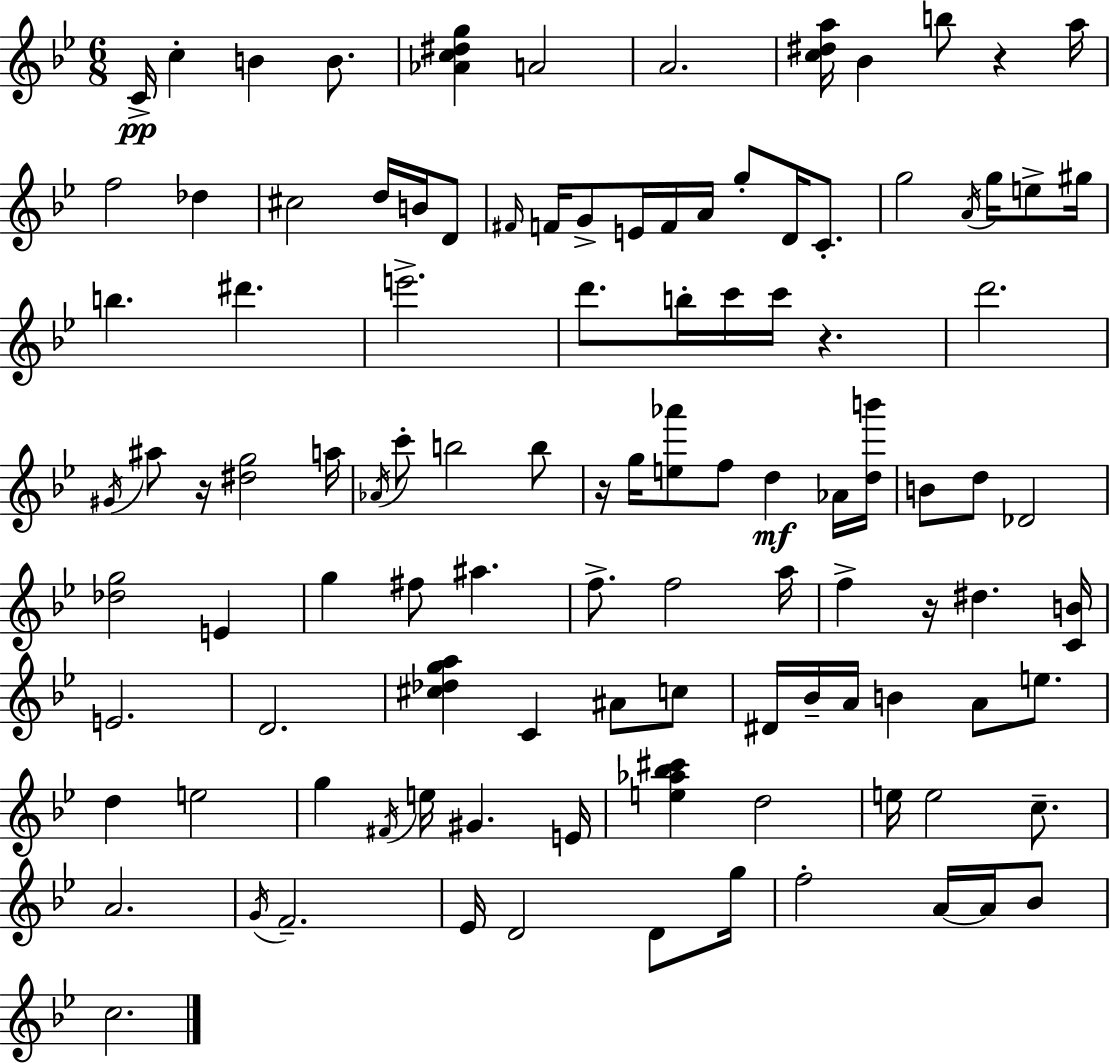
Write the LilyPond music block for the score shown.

{
  \clef treble
  \numericTimeSignature
  \time 6/8
  \key bes \major
  c'16->\pp c''4-. b'4 b'8. | <aes' c'' dis'' g''>4 a'2 | a'2. | <c'' dis'' a''>16 bes'4 b''8 r4 a''16 | \break f''2 des''4 | cis''2 d''16 b'16 d'8 | \grace { fis'16 } f'16 g'8-> e'16 f'16 a'16 g''8-. d'16 c'8.-. | g''2 \acciaccatura { a'16 } g''16 e''8-> gis''16 | \break b''4. dis'''4. | e'''2.-> | d'''8. b''16-. c'''16 c'''16 r4. | d'''2. | \break \acciaccatura { gis'16 } ais''8 r16 <dis'' g''>2 a''16 | \acciaccatura { aes'16 } c'''8-. b''2 b''8 | r16 g''16 <e'' aes'''>8 f''8 d''4\mf aes'16 <d'' b'''>16 | b'8 d''8 des'2 | \break <des'' g''>2 e'4 | g''4 fis''8 ais''4. | f''8.-> f''2 a''16 | f''4-> r16 dis''4. <c' b'>16 | \break e'2. | d'2. | <cis'' des'' g'' a''>4 c'4 ais'8 c''8 | dis'16 bes'16-- a'16 b'4 a'8 e''8. | \break d''4 e''2 | g''4 \acciaccatura { fis'16 } e''16 gis'4. e'16 | <e'' aes'' bes'' cis'''>4 d''2 | e''16 e''2 c''8.-- | \break a'2. | \acciaccatura { g'16 } f'2.-- | ees'16 d'2 d'8 g''16 | f''2-. a'16~ a'16 bes'8 | \break c''2. | \bar "|."
}